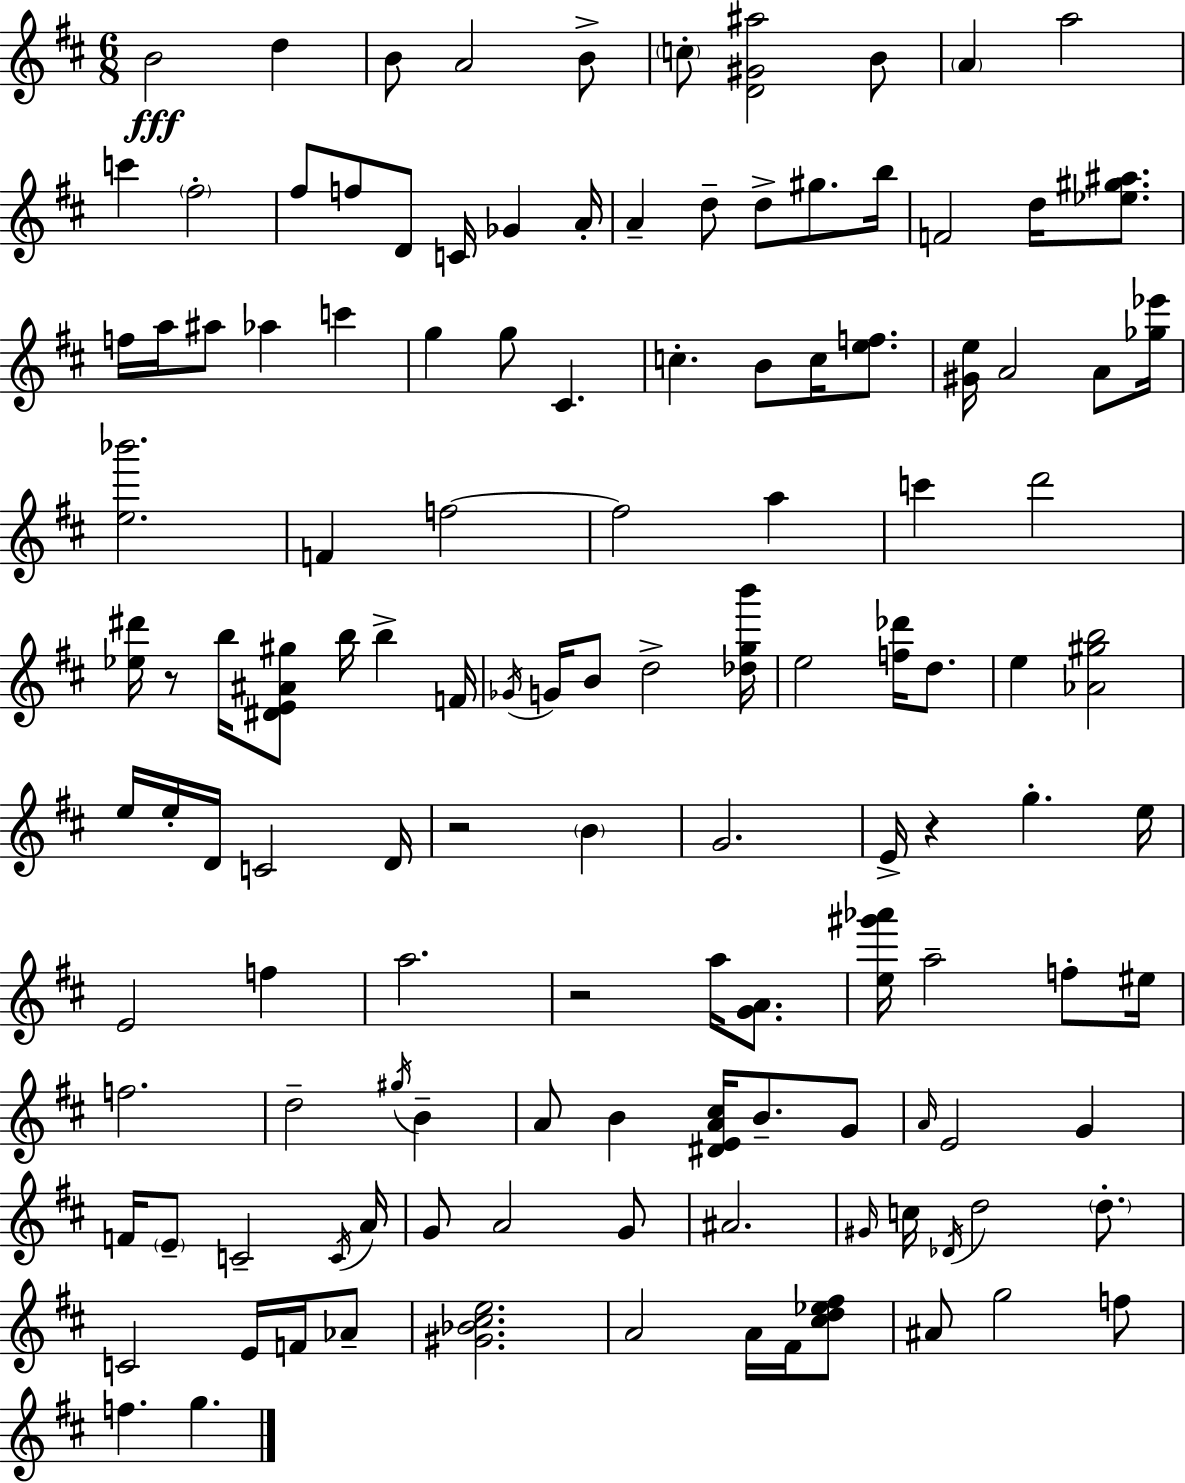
X:1
T:
M:6/8
L:1/8
K:D
!fff!B4 d2 | B A4 !accent!B | .=c [D^G^a]4 B | A2 a4 |
=c'2 .f4 | f =f D =C/2 _G2 .A/2 | !tenuto!A2 !tenuto!d !accent!d ^g3/2 b/2 | =F4 d/2 [_e^g^a]3/2 |
=f/2 a/2 ^a _a2 =c'2 | g2 g C3 | .=c3 B =c/2 [e=f]3/2 | [^Ge]/2 A4 A [_g_e']/2 |
[e_b']6 | =F2 =f4- | =f4 a2 | =c'2 d'4 |
[_e^d']/2 z b/2 [^D=E^A^g] b/2 !accent!b2 =F/2 | {/_G/2} =G/2 B !accent!d4 [_d=gb']/2 | e4 [=f_d']/2 =d3/2 | e2 [_A^gb]4 |
e/2 .e/2 D/2 =C4 D/2 | z4 B2 | G6 | !accent!E/2 z2 .g3 e/2 |
E4 =f2 | a6 | z4 a/2 [GA]3/2 | [e^g'_a']/2 !tenuto!=a4 .=f ^e/2 |
=f6 | !tenuto!d4 {/^g/2} !tenuto!B2 | A B2 [^DEAc]/2 !tenuto!B3/2 G | {A/2} E4 G2 |
=F/2 !tenuto!E !tenuto!=C4 {/=C/2} A/2 | G A4 G | ^A6 | {^G/2} =c/2 {/_D/2} =d4 .=d3/2 |
=C4 E/2 =F/2 !tenuto!_A | [^G_Bce]6 | A4 A/2 F/2 [cd_ef] | ^A g4 =f |
=f3 g3 |]